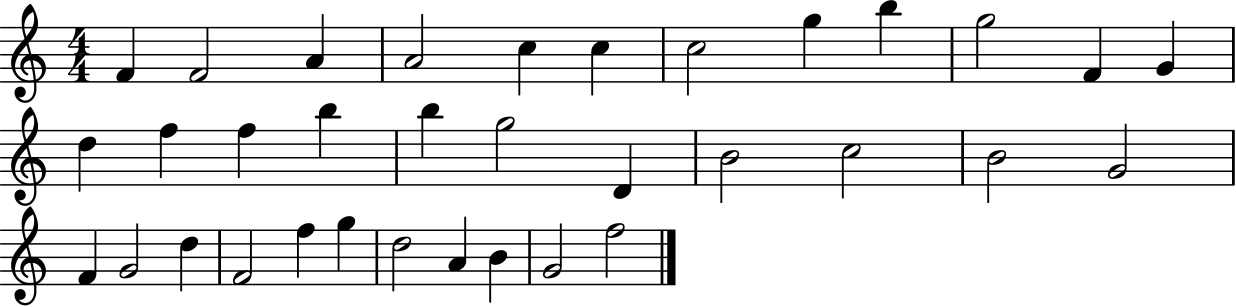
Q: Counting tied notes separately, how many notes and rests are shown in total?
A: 34